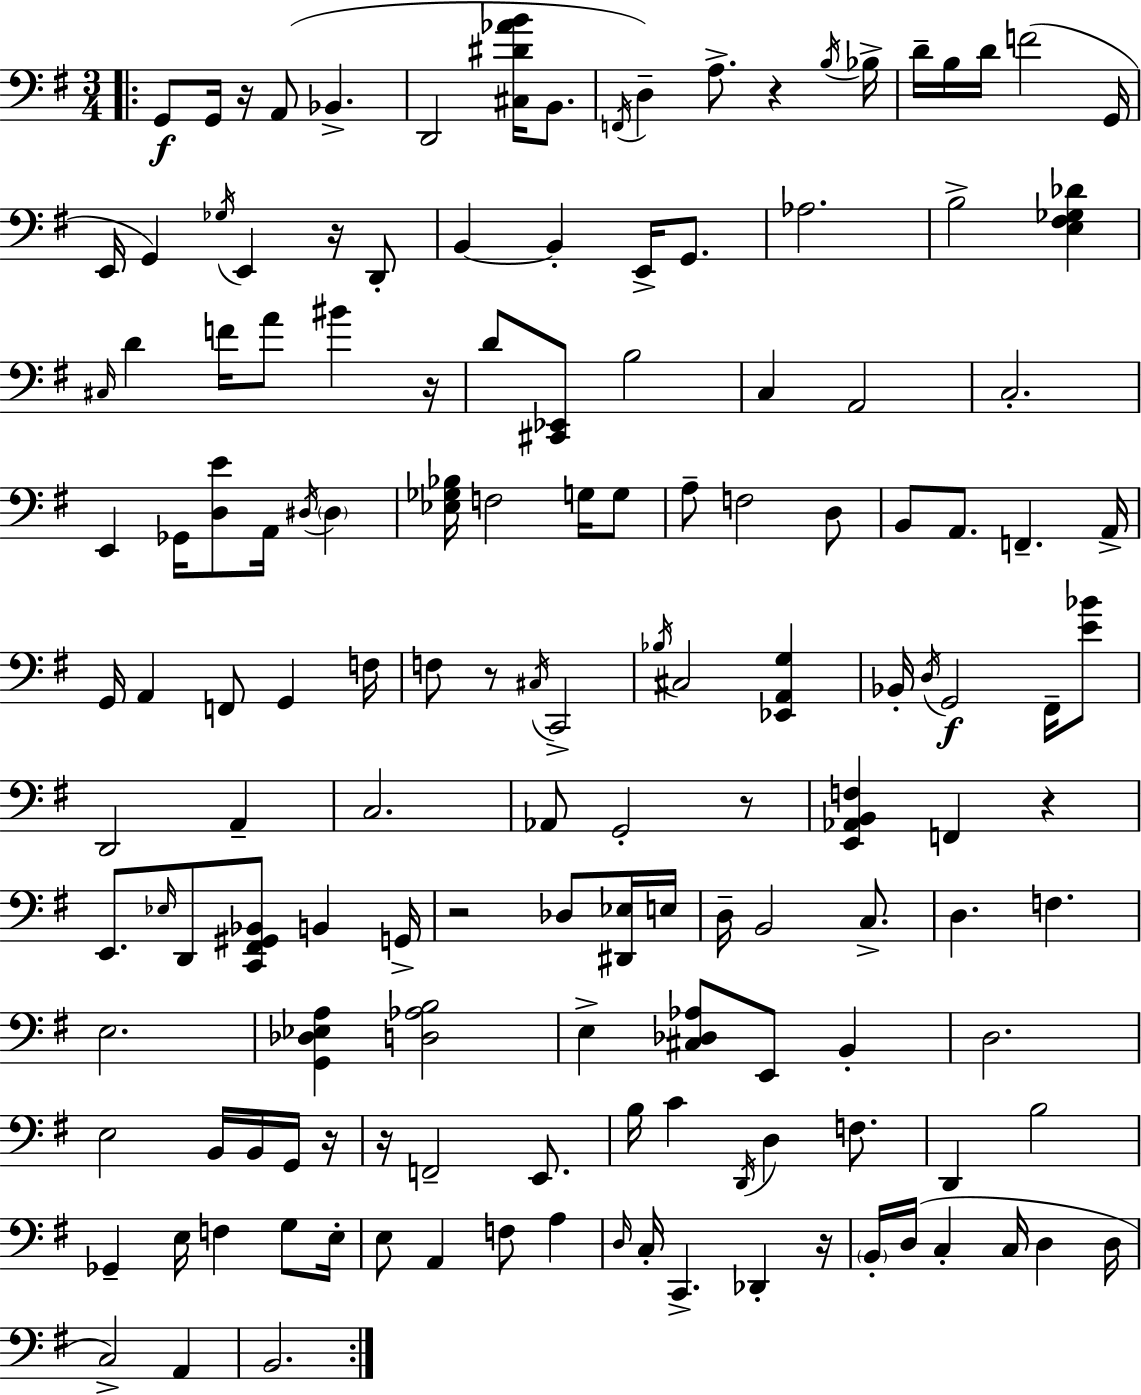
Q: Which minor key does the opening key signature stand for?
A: E minor